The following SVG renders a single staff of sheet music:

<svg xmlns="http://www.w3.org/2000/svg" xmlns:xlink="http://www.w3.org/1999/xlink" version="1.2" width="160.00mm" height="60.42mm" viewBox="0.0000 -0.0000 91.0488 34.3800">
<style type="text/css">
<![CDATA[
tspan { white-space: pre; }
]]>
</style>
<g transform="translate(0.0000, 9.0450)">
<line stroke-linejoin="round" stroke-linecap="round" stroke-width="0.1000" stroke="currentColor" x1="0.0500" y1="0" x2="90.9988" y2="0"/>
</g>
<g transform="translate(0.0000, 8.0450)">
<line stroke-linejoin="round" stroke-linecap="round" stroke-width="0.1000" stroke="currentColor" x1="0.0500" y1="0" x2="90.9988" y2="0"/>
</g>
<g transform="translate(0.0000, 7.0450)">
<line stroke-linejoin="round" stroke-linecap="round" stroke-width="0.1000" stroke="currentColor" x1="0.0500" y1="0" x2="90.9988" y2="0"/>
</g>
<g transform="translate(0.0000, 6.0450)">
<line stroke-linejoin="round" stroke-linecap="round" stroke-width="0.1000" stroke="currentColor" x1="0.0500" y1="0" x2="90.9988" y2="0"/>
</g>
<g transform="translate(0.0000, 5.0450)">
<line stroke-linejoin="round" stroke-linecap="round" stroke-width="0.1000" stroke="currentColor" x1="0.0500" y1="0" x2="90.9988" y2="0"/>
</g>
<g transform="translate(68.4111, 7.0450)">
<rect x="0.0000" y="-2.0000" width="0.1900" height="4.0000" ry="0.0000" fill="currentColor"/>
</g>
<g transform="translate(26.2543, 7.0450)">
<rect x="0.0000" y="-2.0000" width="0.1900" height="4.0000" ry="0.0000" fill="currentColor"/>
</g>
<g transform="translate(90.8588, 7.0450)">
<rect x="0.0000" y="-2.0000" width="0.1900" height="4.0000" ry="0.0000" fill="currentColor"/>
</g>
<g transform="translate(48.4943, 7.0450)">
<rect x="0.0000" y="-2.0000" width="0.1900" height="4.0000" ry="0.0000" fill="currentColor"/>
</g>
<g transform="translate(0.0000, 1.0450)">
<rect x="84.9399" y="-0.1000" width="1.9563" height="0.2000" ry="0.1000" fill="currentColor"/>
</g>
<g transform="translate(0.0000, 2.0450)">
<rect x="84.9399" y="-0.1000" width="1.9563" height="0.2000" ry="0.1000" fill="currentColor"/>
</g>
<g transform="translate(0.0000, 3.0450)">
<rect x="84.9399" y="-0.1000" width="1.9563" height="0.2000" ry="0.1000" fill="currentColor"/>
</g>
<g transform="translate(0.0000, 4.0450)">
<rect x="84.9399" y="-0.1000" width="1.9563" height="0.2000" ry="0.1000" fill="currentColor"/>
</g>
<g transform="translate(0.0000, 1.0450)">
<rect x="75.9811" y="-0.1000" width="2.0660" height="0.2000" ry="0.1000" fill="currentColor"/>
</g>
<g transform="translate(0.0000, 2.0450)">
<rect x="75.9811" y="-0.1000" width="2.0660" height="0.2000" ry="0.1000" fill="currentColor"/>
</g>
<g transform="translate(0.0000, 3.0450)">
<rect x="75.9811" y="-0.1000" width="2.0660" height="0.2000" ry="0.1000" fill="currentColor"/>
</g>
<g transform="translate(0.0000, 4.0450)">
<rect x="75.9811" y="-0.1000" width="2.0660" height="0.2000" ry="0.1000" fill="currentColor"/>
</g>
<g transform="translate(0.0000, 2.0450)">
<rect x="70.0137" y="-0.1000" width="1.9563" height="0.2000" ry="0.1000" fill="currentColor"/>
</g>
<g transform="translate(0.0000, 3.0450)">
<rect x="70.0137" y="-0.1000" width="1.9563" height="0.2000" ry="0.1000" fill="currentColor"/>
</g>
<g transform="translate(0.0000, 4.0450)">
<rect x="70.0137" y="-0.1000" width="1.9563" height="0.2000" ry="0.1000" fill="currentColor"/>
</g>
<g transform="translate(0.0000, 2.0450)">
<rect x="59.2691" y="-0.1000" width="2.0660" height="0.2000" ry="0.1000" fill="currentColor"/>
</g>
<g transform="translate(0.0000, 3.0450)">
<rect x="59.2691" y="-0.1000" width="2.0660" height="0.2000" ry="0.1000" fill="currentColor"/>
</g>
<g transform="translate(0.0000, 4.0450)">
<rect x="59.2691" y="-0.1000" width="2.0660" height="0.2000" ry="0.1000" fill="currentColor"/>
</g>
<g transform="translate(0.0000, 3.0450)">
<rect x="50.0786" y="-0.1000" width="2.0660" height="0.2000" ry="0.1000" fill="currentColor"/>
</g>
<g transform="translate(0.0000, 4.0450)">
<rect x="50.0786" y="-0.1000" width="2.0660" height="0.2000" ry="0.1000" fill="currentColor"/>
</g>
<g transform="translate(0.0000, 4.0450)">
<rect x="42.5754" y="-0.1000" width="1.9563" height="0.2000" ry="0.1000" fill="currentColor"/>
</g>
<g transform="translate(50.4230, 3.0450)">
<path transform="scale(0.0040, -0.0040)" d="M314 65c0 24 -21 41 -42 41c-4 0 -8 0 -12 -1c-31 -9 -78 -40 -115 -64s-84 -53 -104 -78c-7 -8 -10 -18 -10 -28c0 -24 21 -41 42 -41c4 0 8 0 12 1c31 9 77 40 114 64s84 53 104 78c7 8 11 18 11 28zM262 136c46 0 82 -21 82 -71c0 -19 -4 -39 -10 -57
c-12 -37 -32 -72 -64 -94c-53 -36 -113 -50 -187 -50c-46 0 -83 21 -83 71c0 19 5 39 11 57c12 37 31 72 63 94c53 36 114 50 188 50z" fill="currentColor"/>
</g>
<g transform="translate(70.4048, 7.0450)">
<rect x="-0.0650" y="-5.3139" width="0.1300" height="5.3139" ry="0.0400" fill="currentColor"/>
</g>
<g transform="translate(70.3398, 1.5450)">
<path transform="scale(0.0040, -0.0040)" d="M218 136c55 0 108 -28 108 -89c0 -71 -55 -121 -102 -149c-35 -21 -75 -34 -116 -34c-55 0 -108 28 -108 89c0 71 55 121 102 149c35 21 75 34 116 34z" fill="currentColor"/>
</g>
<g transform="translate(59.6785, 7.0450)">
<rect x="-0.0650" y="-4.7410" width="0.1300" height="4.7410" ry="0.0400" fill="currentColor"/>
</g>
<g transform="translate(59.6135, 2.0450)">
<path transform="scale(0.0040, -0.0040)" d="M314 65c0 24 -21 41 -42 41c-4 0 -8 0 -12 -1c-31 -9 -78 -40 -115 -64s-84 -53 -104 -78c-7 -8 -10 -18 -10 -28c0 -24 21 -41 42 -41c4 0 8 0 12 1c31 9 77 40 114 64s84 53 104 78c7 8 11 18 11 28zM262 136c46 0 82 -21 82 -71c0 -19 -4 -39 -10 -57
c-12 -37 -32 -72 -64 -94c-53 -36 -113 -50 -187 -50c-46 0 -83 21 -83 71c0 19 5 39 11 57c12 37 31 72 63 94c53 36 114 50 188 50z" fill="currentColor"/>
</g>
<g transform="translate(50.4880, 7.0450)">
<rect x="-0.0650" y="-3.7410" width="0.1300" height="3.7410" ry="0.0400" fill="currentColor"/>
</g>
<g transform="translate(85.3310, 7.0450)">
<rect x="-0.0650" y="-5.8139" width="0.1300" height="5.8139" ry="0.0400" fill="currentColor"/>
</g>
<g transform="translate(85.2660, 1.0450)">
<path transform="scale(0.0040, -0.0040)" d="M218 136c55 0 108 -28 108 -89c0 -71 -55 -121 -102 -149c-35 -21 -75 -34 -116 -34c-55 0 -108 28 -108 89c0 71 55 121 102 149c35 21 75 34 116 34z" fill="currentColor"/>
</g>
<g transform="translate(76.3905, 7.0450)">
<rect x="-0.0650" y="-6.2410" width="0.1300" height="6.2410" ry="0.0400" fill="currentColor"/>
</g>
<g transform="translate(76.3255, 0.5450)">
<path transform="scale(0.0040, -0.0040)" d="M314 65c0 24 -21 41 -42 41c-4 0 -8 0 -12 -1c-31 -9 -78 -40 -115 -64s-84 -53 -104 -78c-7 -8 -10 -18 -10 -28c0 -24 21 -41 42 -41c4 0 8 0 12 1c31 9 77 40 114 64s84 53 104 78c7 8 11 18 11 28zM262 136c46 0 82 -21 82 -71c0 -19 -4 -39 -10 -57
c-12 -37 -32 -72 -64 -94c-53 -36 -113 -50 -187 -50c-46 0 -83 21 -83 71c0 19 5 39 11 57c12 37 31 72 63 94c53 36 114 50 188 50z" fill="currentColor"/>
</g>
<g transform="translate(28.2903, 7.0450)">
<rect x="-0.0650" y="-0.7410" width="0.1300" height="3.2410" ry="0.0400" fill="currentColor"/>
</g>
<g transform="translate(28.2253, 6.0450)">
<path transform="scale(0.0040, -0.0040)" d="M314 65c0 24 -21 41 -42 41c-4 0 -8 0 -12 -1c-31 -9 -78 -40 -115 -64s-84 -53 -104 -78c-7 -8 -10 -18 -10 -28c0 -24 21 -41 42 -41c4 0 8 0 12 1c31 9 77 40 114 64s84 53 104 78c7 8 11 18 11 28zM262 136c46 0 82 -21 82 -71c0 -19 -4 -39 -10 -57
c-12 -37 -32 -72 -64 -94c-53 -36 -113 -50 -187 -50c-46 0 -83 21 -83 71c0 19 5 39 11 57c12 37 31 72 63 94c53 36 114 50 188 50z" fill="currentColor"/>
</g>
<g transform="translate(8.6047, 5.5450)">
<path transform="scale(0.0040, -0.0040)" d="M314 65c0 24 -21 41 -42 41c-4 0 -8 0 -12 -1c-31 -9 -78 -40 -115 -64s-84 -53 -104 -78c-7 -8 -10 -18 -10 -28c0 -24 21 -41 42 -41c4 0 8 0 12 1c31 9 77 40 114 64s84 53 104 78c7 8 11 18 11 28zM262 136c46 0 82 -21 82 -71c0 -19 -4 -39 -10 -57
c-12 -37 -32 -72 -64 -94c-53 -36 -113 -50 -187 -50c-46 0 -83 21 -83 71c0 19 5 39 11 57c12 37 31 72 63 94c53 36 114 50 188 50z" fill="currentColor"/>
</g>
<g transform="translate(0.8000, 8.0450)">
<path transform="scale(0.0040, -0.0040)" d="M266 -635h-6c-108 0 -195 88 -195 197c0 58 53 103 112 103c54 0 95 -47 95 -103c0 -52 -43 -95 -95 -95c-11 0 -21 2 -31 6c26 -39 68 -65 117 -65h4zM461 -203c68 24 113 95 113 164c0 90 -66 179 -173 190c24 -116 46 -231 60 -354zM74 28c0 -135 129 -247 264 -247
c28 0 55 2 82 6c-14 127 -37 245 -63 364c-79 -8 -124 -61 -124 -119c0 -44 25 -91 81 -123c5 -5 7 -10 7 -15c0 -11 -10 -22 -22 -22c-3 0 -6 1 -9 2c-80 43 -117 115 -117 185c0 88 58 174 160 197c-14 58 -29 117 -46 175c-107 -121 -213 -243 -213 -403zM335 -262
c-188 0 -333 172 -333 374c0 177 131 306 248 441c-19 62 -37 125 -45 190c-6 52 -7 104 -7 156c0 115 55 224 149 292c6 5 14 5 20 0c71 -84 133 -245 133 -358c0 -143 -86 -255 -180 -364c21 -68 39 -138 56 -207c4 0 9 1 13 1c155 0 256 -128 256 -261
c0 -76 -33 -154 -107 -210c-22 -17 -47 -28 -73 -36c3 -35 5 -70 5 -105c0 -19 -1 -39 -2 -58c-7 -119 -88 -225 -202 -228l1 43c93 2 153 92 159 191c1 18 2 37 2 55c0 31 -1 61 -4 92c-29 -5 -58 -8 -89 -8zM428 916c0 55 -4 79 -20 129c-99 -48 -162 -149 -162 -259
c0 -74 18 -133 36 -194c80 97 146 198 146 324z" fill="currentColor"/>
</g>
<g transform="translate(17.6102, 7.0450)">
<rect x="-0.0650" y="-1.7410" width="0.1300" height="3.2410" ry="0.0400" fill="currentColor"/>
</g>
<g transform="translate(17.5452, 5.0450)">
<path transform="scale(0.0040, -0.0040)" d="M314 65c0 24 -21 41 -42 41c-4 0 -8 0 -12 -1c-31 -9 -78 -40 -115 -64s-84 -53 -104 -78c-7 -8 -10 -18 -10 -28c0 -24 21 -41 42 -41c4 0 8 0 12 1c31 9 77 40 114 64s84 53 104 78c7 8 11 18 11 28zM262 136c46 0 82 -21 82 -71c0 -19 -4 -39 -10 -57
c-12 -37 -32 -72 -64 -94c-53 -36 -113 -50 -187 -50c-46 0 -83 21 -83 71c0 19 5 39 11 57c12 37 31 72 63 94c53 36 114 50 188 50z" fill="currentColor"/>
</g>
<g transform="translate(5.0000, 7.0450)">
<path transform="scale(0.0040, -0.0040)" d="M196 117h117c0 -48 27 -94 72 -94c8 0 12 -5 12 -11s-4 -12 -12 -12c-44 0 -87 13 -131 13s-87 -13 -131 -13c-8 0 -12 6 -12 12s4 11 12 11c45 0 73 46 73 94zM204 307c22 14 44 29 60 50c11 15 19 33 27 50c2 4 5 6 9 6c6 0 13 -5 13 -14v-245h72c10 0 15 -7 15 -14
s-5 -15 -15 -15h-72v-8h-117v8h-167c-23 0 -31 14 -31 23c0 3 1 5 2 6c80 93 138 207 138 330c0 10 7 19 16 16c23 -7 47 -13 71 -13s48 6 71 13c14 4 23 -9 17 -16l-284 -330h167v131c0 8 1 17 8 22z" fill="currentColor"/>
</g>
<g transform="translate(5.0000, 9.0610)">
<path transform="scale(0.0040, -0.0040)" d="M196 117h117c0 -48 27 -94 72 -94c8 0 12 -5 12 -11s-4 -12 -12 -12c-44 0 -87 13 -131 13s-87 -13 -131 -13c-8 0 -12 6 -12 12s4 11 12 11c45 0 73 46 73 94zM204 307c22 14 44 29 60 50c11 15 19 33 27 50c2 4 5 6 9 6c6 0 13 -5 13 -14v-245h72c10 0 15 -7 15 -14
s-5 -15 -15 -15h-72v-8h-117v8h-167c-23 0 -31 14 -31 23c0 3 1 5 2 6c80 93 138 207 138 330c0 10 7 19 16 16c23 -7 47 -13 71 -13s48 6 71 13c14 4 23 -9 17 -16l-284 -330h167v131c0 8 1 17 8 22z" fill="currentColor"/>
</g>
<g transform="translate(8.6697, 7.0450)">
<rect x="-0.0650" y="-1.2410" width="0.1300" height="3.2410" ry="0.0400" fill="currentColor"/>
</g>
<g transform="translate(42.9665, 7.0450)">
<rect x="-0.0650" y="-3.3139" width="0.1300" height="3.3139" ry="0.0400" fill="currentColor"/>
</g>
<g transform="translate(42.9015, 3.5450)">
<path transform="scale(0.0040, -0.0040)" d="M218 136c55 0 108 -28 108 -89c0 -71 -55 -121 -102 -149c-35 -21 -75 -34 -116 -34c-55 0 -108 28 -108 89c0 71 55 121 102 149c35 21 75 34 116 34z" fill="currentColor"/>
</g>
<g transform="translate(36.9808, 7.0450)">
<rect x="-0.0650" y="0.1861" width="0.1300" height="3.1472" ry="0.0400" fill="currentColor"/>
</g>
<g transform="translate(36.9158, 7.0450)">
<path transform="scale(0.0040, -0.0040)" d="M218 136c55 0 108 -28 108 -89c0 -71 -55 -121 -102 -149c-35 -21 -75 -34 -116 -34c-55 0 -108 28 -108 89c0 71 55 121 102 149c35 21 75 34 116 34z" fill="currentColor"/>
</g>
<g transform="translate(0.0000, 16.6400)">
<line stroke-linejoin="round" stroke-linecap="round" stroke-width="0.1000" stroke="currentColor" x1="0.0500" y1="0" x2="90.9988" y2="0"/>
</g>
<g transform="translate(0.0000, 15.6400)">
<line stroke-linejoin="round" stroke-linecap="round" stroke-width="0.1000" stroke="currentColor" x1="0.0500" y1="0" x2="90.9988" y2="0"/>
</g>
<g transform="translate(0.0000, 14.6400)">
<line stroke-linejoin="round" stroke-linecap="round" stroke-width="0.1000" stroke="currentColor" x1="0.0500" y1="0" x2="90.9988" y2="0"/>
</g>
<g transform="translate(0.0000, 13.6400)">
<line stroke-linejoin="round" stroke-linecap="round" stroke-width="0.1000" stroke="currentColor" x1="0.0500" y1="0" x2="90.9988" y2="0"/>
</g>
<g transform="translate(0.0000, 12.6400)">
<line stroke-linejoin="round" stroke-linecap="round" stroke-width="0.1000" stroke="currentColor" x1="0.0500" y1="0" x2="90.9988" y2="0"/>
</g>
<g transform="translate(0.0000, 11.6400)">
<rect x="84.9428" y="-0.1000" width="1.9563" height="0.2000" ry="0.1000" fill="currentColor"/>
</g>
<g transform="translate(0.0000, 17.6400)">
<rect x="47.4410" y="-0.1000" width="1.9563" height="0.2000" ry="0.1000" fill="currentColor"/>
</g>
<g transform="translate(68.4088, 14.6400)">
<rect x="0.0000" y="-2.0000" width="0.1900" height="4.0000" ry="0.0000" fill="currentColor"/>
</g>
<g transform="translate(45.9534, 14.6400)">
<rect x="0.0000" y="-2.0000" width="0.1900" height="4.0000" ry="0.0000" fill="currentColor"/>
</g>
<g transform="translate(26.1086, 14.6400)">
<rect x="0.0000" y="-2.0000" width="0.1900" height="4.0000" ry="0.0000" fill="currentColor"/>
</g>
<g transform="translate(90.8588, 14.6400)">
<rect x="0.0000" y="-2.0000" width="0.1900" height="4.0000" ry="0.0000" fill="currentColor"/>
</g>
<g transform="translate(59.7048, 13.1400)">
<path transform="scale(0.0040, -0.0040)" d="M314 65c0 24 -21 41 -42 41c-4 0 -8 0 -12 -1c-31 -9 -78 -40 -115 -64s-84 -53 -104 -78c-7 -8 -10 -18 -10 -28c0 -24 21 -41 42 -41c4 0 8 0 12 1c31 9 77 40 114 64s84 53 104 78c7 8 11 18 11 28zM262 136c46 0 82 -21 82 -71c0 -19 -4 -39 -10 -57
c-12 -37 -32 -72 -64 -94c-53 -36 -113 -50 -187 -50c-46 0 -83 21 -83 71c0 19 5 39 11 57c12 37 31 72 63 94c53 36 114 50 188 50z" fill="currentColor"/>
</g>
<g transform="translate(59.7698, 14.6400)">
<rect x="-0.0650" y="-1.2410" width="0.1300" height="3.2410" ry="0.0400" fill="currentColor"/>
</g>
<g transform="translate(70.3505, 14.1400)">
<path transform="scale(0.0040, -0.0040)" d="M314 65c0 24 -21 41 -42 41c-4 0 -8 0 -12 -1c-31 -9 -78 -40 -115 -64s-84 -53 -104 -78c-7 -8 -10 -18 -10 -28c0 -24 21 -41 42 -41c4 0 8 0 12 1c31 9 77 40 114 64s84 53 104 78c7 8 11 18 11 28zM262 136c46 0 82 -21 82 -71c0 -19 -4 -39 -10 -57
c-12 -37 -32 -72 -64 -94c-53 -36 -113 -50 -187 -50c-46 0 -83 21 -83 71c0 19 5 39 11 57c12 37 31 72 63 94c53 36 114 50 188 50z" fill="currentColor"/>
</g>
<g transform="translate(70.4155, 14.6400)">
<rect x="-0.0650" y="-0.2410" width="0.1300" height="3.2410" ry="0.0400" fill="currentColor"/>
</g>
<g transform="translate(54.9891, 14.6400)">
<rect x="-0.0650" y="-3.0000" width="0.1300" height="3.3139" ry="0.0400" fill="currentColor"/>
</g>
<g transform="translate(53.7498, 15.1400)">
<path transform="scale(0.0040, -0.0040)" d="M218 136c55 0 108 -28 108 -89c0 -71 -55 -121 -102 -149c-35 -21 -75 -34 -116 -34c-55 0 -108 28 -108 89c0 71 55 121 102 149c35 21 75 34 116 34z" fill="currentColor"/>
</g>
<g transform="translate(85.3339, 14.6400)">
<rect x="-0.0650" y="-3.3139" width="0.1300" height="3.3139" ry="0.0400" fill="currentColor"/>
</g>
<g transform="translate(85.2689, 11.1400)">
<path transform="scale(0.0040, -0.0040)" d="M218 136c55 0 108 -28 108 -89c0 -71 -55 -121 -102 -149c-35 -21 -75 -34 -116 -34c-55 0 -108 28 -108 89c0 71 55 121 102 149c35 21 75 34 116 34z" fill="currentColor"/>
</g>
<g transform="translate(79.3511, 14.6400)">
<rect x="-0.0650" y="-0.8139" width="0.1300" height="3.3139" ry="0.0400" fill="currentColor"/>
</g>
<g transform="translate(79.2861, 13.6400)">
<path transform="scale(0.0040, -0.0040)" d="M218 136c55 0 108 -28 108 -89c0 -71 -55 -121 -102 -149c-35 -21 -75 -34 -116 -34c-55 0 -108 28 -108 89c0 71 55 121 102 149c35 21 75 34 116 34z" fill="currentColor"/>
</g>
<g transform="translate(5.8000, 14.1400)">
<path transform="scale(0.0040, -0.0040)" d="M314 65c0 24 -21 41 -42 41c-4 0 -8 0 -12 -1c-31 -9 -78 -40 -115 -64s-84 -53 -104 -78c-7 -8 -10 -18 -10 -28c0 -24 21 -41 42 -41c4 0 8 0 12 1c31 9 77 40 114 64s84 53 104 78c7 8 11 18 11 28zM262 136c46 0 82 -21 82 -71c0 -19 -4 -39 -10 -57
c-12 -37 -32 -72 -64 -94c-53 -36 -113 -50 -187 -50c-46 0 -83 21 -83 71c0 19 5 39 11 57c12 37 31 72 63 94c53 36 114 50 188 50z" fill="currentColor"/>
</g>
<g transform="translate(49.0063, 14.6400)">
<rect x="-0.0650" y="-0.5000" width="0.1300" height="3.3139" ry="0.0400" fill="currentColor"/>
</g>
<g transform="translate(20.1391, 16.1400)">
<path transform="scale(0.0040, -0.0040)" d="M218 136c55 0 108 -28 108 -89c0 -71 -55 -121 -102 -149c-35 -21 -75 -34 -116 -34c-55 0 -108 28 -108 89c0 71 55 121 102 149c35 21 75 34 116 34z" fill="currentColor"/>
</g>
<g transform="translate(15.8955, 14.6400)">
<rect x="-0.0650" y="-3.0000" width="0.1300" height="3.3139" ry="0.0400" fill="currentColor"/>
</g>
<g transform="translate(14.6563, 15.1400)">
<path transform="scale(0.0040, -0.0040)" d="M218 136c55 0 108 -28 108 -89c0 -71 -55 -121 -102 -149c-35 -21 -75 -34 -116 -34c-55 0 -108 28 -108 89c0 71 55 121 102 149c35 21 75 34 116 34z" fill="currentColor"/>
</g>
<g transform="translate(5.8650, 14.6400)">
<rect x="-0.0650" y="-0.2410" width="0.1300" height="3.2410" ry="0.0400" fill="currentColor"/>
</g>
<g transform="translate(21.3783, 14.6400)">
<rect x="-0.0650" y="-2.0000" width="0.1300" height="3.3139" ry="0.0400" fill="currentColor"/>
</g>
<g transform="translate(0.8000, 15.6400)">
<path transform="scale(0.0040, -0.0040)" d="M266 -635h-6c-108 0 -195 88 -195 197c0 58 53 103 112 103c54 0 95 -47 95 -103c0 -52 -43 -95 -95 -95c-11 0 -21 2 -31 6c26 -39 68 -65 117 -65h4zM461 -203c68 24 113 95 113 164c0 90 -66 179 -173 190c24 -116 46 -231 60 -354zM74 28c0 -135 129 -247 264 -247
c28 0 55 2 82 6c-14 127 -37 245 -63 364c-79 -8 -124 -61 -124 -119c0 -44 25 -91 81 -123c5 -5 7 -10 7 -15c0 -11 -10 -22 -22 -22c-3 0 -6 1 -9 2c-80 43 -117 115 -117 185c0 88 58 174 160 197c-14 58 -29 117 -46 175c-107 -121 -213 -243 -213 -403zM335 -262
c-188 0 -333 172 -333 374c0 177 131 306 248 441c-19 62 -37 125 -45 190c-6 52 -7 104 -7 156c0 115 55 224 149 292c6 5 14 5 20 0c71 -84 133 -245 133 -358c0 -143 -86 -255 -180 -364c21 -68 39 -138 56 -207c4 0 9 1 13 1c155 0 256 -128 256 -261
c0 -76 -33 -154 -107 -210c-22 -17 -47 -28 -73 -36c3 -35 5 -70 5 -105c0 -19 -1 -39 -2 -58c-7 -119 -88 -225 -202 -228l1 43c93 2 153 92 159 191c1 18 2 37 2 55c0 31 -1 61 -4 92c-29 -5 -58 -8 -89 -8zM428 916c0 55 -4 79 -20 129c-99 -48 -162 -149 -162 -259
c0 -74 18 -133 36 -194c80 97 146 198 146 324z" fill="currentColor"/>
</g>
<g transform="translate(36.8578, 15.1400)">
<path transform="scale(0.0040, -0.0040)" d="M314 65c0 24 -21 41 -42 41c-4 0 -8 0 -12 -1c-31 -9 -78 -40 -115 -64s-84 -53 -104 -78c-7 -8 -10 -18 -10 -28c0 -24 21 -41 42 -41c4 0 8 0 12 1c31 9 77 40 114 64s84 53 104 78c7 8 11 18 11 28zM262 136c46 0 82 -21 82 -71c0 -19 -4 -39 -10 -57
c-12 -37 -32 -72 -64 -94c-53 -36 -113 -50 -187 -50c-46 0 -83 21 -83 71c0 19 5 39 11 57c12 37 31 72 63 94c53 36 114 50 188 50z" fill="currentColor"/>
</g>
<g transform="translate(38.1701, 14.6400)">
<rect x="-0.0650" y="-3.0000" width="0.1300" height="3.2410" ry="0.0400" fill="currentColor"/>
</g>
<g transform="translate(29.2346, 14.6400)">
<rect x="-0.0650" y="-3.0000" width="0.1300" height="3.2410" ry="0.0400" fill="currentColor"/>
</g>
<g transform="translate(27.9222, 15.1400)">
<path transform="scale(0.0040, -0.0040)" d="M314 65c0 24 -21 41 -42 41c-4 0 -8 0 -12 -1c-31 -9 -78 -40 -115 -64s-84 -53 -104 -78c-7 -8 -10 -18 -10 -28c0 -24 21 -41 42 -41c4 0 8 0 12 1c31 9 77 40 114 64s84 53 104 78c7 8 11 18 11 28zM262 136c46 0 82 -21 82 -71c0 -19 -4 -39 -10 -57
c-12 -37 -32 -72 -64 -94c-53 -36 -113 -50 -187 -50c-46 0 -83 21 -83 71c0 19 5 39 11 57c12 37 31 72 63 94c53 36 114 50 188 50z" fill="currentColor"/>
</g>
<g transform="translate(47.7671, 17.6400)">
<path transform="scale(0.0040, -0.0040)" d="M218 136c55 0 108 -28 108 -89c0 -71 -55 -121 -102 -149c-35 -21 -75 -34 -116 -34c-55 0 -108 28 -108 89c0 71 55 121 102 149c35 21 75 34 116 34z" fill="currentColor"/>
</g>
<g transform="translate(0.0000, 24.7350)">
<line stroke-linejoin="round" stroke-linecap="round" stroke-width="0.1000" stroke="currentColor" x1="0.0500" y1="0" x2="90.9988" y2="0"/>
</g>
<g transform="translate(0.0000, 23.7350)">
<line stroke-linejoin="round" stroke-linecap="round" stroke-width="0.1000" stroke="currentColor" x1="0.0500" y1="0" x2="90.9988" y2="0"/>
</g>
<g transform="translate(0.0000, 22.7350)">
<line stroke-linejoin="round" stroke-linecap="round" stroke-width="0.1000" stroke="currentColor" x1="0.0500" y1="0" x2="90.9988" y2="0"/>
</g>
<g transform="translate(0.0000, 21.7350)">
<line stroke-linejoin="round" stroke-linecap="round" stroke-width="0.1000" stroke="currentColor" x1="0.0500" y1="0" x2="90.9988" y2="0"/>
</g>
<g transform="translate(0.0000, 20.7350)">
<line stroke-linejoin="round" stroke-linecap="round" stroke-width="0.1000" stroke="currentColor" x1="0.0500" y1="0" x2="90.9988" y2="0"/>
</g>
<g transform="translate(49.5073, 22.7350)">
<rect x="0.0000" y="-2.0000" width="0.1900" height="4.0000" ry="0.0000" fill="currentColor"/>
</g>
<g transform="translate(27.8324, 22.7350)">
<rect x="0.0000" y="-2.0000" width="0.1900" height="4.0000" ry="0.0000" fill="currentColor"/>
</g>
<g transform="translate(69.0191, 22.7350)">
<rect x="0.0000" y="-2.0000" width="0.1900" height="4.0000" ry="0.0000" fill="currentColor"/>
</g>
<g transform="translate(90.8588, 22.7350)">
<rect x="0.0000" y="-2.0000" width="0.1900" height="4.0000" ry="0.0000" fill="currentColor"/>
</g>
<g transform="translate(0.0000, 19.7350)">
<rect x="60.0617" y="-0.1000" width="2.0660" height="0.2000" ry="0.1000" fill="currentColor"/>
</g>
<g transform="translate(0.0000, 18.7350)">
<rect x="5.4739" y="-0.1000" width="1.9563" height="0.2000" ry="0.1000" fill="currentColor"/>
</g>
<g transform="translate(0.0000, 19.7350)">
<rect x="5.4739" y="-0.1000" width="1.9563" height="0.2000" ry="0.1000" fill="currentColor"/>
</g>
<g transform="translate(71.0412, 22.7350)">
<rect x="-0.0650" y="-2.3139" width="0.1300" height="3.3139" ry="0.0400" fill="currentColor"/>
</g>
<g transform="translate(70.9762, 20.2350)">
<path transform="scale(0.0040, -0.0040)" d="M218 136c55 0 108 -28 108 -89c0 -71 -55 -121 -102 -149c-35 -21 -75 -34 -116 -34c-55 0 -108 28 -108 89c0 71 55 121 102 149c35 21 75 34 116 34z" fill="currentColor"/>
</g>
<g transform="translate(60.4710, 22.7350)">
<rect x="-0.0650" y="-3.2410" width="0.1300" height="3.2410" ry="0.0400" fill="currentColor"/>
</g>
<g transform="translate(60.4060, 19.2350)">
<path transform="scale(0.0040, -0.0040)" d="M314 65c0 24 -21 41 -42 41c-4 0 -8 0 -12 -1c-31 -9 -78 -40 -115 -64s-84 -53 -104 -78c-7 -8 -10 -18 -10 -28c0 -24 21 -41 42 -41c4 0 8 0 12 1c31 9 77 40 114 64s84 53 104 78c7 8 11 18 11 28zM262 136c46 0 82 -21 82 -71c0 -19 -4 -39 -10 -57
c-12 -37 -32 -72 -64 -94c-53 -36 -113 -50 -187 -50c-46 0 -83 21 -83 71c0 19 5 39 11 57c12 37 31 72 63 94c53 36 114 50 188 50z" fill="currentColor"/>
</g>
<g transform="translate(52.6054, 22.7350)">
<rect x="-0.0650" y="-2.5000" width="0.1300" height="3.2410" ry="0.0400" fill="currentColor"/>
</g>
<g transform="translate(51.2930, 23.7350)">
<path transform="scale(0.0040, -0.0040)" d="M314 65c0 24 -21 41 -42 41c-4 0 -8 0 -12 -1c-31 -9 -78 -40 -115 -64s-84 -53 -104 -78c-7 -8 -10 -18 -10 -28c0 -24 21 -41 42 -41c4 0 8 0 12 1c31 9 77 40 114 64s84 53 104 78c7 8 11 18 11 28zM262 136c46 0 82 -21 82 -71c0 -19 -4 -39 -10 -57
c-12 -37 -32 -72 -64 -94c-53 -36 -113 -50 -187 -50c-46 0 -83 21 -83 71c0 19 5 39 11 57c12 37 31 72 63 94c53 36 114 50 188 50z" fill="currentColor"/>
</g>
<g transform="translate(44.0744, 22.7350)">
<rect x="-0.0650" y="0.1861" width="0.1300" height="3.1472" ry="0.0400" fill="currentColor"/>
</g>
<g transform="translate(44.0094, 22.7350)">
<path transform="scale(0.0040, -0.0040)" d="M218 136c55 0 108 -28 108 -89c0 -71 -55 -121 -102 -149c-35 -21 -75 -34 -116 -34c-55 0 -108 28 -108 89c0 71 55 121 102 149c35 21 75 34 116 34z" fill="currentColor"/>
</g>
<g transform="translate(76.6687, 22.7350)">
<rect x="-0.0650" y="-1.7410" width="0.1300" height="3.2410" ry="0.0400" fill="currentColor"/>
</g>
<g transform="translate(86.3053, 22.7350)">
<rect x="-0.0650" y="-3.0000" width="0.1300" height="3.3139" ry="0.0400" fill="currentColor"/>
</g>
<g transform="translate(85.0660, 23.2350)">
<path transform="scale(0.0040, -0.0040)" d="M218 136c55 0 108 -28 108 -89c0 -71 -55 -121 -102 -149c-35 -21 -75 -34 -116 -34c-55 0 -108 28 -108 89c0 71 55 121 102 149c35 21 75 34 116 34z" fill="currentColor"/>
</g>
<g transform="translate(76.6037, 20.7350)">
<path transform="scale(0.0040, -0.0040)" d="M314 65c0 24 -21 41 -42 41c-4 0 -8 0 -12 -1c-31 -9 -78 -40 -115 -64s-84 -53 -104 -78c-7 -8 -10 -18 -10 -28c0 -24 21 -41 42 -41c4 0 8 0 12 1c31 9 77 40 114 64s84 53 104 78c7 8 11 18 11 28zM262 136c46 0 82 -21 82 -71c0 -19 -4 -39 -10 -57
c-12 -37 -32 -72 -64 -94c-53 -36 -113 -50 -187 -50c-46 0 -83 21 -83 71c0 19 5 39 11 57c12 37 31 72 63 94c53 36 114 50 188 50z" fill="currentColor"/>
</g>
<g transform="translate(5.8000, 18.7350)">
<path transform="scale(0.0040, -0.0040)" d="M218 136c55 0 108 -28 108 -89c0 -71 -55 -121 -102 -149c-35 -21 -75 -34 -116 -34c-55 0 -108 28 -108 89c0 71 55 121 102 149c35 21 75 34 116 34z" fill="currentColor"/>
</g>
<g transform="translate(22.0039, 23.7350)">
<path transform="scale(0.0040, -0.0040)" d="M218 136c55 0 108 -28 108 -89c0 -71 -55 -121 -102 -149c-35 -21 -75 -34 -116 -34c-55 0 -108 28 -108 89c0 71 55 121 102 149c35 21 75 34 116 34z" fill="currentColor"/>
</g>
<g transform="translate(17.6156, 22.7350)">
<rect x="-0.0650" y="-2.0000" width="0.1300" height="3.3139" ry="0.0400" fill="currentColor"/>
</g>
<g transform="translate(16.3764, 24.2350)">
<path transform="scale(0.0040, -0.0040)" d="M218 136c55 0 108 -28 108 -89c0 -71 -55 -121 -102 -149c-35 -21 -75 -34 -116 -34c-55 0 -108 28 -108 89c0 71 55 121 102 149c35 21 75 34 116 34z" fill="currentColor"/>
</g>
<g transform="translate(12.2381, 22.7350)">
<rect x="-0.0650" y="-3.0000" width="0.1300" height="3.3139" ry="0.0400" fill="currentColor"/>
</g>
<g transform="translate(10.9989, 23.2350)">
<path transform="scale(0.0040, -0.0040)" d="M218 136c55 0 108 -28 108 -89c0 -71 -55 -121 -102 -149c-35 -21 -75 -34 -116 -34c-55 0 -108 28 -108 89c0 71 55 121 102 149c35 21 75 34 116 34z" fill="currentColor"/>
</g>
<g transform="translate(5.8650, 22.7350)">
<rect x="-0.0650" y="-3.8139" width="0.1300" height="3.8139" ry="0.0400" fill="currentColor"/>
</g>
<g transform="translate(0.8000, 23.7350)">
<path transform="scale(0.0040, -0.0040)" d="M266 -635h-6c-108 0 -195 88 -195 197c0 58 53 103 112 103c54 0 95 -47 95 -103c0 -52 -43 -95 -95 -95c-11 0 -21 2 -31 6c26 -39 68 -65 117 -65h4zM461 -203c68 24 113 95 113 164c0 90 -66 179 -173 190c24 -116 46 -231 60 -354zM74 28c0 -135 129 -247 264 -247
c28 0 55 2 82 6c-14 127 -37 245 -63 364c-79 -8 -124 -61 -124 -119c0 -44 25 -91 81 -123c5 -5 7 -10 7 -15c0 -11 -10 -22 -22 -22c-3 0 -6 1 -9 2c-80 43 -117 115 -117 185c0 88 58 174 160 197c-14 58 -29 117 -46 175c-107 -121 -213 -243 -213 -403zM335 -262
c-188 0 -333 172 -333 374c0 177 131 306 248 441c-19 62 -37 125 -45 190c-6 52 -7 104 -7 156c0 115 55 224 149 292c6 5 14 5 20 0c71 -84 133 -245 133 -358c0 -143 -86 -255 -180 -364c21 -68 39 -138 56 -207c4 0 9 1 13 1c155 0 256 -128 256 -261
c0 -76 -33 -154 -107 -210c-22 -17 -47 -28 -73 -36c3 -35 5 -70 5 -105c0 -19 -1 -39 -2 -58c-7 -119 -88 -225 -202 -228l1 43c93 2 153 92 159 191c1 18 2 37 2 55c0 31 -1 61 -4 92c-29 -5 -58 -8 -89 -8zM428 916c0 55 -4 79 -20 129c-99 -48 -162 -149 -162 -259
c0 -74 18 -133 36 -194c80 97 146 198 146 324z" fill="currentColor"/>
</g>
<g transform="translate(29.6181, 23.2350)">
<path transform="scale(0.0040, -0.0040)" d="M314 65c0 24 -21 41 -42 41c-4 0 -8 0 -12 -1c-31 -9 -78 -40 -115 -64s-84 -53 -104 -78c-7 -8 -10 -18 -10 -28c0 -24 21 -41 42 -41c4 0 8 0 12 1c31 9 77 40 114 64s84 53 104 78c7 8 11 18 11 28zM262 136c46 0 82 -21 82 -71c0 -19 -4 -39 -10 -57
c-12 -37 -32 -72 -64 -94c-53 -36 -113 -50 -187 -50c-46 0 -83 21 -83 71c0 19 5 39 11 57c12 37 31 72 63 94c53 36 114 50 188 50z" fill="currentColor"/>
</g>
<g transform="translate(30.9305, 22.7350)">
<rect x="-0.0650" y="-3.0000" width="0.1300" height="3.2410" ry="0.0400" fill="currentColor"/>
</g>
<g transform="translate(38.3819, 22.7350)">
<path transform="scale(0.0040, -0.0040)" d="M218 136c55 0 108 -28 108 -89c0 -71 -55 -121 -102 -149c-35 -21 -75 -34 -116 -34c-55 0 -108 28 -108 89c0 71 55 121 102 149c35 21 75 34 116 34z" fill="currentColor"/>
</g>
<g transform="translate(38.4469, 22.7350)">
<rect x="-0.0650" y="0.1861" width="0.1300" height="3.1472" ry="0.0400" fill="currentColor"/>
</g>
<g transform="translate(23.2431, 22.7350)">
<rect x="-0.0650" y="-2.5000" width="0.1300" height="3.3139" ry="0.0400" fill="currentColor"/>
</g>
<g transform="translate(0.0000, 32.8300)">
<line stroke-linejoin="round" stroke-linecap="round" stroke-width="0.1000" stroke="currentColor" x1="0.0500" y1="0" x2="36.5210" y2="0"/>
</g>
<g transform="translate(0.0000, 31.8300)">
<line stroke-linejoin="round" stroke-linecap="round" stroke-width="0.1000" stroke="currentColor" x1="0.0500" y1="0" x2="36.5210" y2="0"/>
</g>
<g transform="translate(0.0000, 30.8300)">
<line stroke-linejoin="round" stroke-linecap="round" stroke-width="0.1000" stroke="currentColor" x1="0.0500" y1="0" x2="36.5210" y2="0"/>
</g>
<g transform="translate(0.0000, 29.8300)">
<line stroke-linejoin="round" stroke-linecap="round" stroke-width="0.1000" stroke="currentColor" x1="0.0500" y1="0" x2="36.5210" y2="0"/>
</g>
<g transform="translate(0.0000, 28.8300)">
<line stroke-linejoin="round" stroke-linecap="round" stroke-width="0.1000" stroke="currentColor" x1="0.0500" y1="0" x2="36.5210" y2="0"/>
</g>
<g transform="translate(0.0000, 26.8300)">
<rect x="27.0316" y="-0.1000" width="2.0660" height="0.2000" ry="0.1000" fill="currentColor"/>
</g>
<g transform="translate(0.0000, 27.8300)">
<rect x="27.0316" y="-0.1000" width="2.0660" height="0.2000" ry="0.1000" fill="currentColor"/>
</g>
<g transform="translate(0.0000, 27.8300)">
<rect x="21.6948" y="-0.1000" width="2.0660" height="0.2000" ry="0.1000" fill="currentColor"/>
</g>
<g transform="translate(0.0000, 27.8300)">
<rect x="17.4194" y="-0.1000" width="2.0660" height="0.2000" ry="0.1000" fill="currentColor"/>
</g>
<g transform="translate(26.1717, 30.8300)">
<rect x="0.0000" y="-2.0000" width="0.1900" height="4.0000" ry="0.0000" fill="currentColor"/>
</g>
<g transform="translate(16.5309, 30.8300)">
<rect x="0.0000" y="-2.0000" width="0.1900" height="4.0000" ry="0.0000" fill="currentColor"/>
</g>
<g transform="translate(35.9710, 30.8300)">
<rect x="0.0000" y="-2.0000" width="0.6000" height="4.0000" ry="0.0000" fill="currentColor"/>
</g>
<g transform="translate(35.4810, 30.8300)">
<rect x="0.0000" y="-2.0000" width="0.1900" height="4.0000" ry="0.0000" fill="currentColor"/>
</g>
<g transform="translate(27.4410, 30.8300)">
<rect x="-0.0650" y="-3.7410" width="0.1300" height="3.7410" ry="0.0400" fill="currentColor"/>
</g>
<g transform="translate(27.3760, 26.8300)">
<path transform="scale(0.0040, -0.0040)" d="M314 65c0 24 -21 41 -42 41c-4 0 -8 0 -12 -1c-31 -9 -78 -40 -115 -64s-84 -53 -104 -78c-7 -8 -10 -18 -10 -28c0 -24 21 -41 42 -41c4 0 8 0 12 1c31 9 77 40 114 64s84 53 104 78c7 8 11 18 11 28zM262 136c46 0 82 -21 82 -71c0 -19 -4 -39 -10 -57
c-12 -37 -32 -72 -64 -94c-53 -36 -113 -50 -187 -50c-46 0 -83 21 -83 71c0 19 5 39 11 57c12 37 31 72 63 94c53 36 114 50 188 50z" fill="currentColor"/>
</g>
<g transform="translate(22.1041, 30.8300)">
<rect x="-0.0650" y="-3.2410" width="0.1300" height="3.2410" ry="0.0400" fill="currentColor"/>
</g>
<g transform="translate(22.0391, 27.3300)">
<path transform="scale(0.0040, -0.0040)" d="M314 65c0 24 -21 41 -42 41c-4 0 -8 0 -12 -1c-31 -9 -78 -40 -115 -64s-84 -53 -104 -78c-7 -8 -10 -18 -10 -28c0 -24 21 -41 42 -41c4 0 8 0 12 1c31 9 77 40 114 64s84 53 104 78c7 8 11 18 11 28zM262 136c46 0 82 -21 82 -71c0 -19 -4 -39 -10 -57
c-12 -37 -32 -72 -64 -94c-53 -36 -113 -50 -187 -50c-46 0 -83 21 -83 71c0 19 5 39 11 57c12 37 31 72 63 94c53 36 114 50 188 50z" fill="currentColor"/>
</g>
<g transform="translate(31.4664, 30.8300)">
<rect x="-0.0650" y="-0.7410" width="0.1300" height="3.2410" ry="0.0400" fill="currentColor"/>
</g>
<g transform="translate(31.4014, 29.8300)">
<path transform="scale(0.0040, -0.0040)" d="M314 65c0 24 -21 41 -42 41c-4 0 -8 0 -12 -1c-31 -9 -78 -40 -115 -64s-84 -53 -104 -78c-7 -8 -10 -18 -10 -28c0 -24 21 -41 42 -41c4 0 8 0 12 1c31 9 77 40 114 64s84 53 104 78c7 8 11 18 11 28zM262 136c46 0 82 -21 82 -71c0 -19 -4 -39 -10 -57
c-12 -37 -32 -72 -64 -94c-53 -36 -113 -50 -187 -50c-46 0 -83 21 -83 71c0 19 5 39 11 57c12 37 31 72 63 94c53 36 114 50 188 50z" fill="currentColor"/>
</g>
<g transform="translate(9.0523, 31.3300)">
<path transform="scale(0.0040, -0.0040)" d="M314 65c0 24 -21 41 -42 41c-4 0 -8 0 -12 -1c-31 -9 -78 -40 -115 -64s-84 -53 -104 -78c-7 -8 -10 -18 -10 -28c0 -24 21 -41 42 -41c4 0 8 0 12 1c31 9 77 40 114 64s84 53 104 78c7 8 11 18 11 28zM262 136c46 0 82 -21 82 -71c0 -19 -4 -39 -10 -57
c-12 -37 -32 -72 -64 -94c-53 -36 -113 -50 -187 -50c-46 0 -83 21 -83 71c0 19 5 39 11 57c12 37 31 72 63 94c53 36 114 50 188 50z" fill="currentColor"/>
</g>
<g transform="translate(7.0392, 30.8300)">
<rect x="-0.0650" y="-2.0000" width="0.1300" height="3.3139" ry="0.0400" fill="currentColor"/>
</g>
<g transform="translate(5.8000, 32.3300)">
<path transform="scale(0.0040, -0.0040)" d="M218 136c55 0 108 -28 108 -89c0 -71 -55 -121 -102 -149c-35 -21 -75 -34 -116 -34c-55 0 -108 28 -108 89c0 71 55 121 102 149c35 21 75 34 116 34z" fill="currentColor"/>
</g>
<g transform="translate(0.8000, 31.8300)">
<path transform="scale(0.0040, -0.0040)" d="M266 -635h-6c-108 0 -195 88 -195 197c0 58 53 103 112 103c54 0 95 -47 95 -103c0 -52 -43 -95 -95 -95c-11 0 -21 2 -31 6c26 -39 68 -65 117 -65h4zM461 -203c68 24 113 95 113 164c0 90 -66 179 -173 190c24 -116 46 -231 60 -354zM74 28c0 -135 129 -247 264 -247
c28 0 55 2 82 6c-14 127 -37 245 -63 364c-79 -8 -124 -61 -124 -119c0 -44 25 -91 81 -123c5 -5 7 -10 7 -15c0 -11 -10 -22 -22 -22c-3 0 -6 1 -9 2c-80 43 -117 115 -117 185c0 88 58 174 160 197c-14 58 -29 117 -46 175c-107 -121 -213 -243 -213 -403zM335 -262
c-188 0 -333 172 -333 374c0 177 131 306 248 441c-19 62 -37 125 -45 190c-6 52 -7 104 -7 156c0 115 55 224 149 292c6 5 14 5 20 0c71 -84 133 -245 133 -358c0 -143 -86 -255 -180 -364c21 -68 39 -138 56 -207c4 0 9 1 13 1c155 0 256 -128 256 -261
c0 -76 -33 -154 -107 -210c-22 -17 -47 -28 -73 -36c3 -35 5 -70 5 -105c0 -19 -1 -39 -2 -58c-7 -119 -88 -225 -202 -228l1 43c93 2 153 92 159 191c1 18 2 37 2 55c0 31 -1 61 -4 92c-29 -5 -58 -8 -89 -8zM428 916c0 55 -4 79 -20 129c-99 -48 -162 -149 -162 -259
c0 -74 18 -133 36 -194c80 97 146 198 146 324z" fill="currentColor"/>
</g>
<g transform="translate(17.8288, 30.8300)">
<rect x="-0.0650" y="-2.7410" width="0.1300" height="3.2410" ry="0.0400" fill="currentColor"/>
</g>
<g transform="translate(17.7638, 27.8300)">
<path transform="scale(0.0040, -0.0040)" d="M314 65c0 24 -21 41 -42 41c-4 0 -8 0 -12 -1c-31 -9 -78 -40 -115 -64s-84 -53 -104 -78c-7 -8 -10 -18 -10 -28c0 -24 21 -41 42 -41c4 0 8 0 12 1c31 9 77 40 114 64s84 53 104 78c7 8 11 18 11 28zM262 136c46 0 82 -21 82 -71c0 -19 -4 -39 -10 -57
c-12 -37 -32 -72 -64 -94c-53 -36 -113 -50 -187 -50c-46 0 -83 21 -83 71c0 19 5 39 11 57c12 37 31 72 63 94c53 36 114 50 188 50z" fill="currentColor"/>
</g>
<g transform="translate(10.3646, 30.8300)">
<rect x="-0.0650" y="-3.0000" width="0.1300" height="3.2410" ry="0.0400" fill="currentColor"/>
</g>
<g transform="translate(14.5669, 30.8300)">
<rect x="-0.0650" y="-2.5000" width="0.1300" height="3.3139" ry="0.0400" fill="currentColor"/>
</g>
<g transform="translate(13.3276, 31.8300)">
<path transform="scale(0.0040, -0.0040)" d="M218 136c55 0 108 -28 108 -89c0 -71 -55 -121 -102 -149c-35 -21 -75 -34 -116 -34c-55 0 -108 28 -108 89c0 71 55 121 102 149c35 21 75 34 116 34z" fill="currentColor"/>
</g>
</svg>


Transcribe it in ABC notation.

X:1
T:
M:4/4
L:1/8
K:C
e4 f4 | d4 B2 b2 | c'4 e'4 | f'2 a'4 g'2 |
c4 A2 F2 | A4 A4 | C2 A2 e4 | c4 d2 b2 |
c'2 A2 F2 G2 | A4 B2 B2 | G4 b4 | g2 f4 A2 |
F2 A4 G2 | a4 b4 | c'4 d4 |]